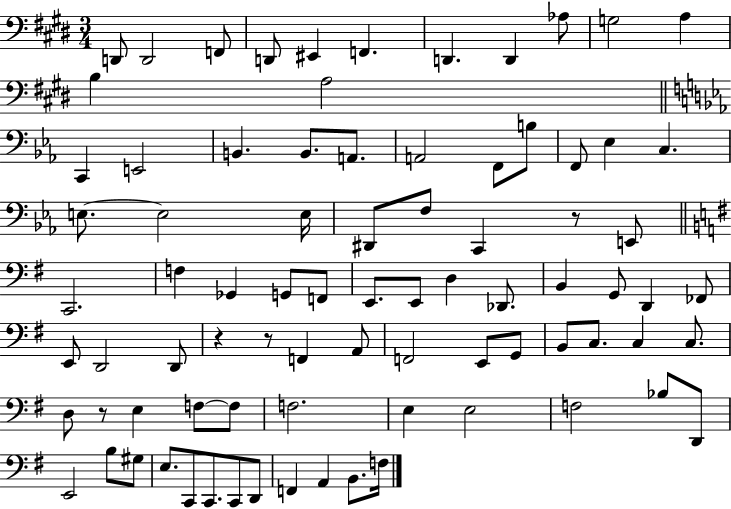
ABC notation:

X:1
T:
M:3/4
L:1/8
K:E clef=bass
=D,, =D,,4 =F,, | =D,, ^E,,2 =F,,3 | =D,,3 =D,,2 _A, | =G,4 A,2 |
B,2 A,4 ||
K:Eb clef=bass
C,,2 =E,,4 | =B,,3 =B,,3/2 =A,,3/2 | =A,,4 F,, =B, | F,, E,2 C,3 |
=E,3/2- =E,4 =E,/2 | ^D,, F, C,,2 z =E,, ||
K:G clef=bass
C,,6 | =F,2 _G,,2 =G,, =F,, | E,,3/2 E,, D,2 _D,,3/2 | B,,2 G,, D,,2 _F,, |
E,, D,,4 D,, | z2 z =F,,2 A,, | =F,,4 E,, G,, | B,, C,3/2 C,2 C,3/2 |
D, z E,2 =F,- =F, | =F,6 | E,2 E,4 | =F,4 _B, D,, |
E,,4 B, ^G, | E,3/2 C,, C,,3/2 C,, D,, | =F,,2 A,,2 B,,3/2 =F,/2 |]